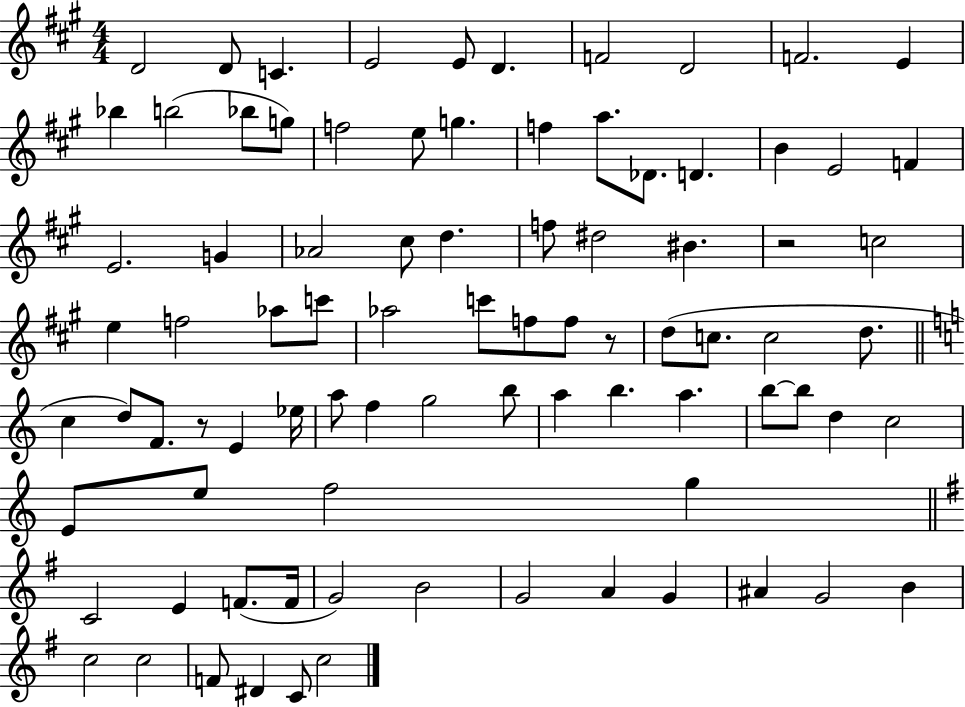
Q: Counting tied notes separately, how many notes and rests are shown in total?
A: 86